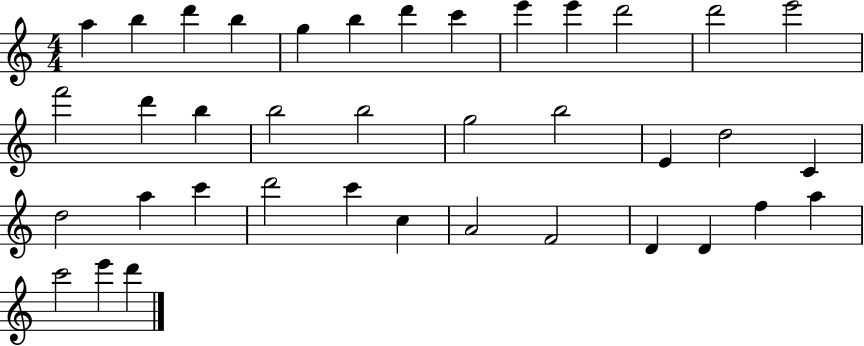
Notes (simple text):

A5/q B5/q D6/q B5/q G5/q B5/q D6/q C6/q E6/q E6/q D6/h D6/h E6/h F6/h D6/q B5/q B5/h B5/h G5/h B5/h E4/q D5/h C4/q D5/h A5/q C6/q D6/h C6/q C5/q A4/h F4/h D4/q D4/q F5/q A5/q C6/h E6/q D6/q